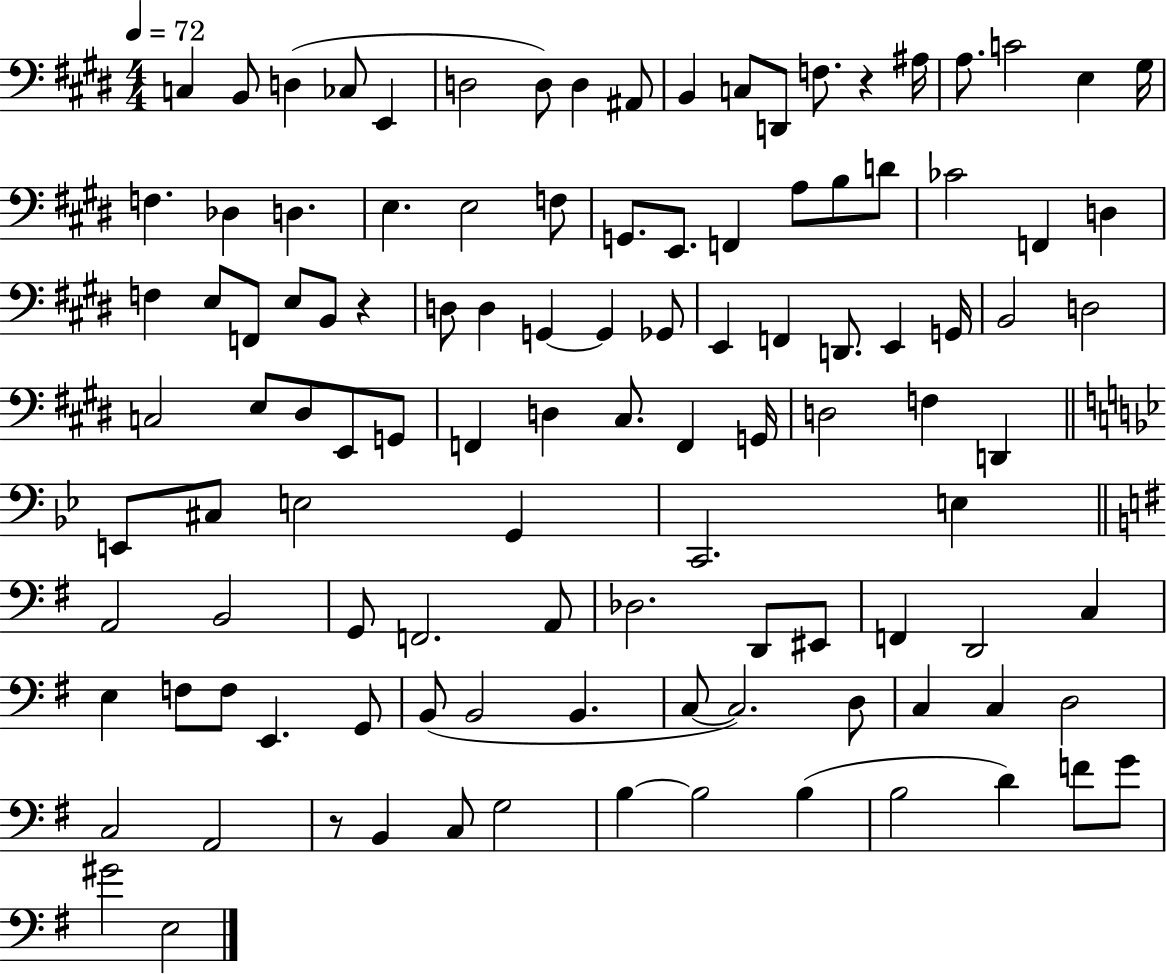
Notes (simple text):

C3/q B2/e D3/q Cb3/e E2/q D3/h D3/e D3/q A#2/e B2/q C3/e D2/e F3/e. R/q A#3/s A3/e. C4/h E3/q G#3/s F3/q. Db3/q D3/q. E3/q. E3/h F3/e G2/e. E2/e. F2/q A3/e B3/e D4/e Cb4/h F2/q D3/q F3/q E3/e F2/e E3/e B2/e R/q D3/e D3/q G2/q G2/q Gb2/e E2/q F2/q D2/e. E2/q G2/s B2/h D3/h C3/h E3/e D#3/e E2/e G2/e F2/q D3/q C#3/e. F2/q G2/s D3/h F3/q D2/q E2/e C#3/e E3/h G2/q C2/h. E3/q A2/h B2/h G2/e F2/h. A2/e Db3/h. D2/e E#2/e F2/q D2/h C3/q E3/q F3/e F3/e E2/q. G2/e B2/e B2/h B2/q. C3/e C3/h. D3/e C3/q C3/q D3/h C3/h A2/h R/e B2/q C3/e G3/h B3/q B3/h B3/q B3/h D4/q F4/e G4/e G#4/h E3/h